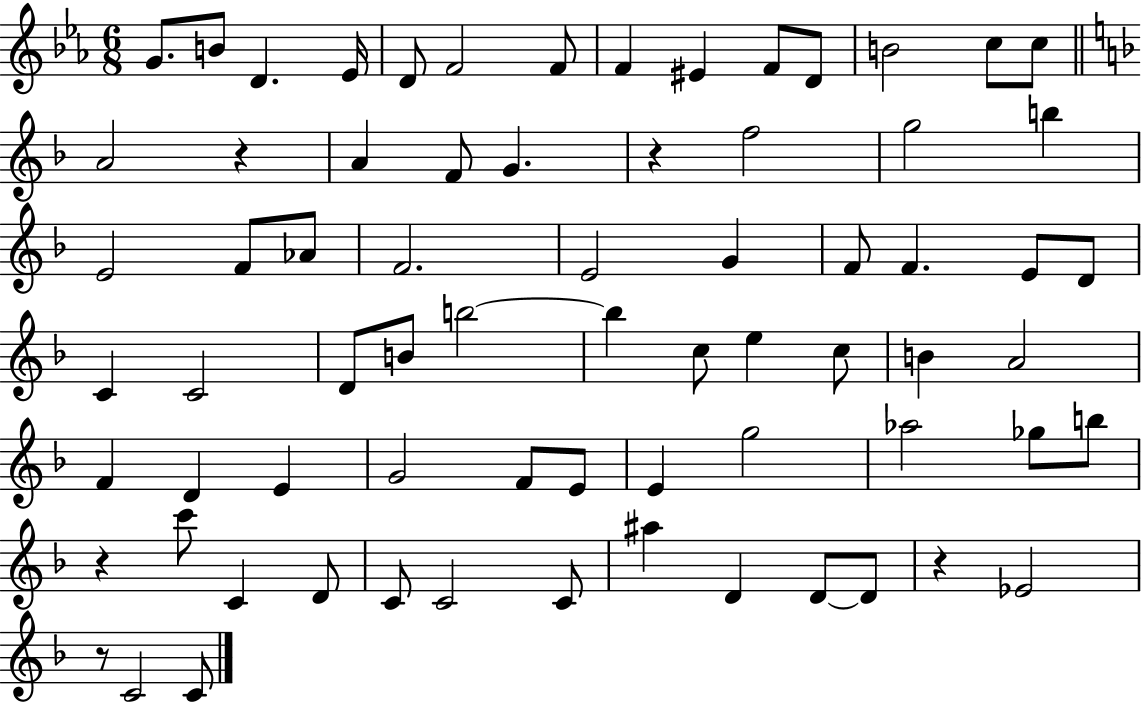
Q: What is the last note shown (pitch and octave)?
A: C4